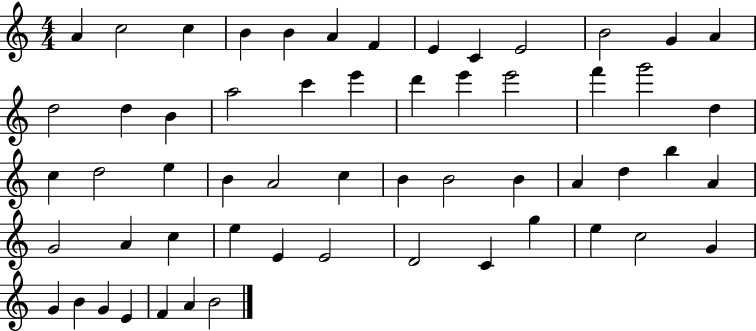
{
  \clef treble
  \numericTimeSignature
  \time 4/4
  \key c \major
  a'4 c''2 c''4 | b'4 b'4 a'4 f'4 | e'4 c'4 e'2 | b'2 g'4 a'4 | \break d''2 d''4 b'4 | a''2 c'''4 e'''4 | d'''4 e'''4 e'''2 | f'''4 g'''2 d''4 | \break c''4 d''2 e''4 | b'4 a'2 c''4 | b'4 b'2 b'4 | a'4 d''4 b''4 a'4 | \break g'2 a'4 c''4 | e''4 e'4 e'2 | d'2 c'4 g''4 | e''4 c''2 g'4 | \break g'4 b'4 g'4 e'4 | f'4 a'4 b'2 | \bar "|."
}